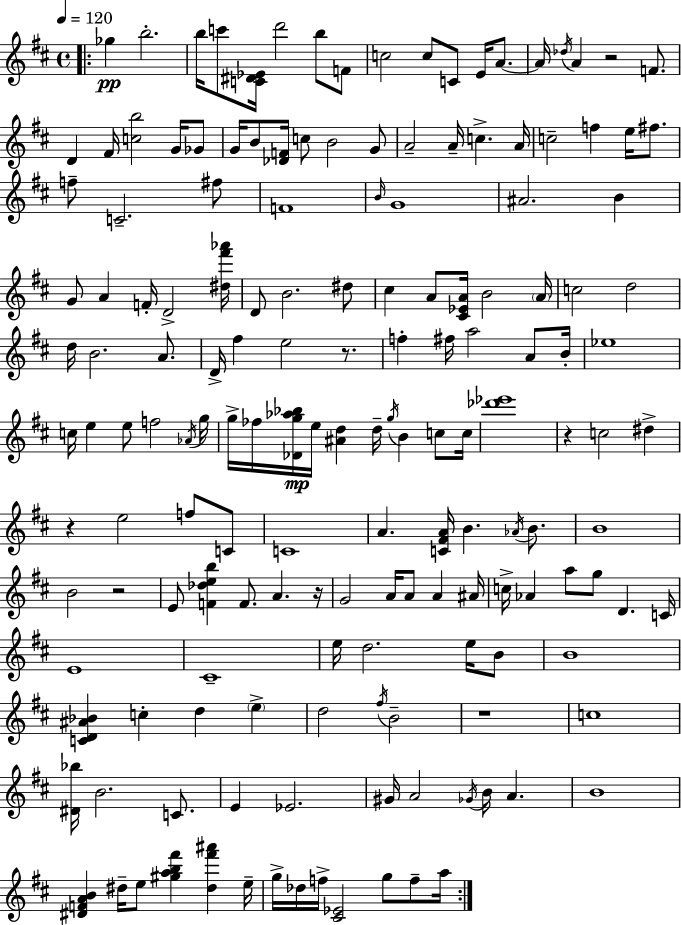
{
  \clef treble
  \time 4/4
  \defaultTimeSignature
  \key d \major
  \tempo 4 = 120
  \repeat volta 2 { \bar ".|:" ges''4\pp b''2.-. | b''16 c'''8 <c' dis' ees'>16 d'''2 b''8 f'8 | c''2 c''8 c'8 e'16 a'8.~ | a'16 \acciaccatura { des''16 } a'4 r2 f'8. | \break d'4 fis'16 <c'' b''>2 g'16 ges'8 | g'16 b'8 <des' f'>16 c''8 b'2 g'8 | a'2-- a'16-- c''4.-> a'16 | c''2-- f''4 e''16 fis''8. | \break f''8-- c'2.-- fis''8 | f'1 | \grace { b'16 } g'1 | ais'2. b'4 | \break g'8 a'4 f'16-. d'2-> <dis'' fis''' aes'''>16 | d'8 b'2. dis''8 | cis''4 a'8 <cis' ees' a'>16 b'2 \parenthesize a'16 | c''2 d''2 | \break d''16 b'2. a'8. | d'16-> fis''4 e''2 r8. | f''4-. fis''16 a''2 a'8 b'16-. | ees''1 | \break c''16 e''4 e''8 f''2 \acciaccatura { aes'16 } g''16 | g''16-> fes''16 <des' g'' aes'' bes''>16\mp e''16 <ais' d''>4 d''16-- \acciaccatura { g''16 } b'4 c''8 c''16 | <des''' ees'''>1 | r4 c''2 dis''4-> | \break r4 e''2 f''8 c'8 | c'1 | a'4. <c' fis' a'>16 b'4. \acciaccatura { aes'16 } b'8. | b'1 | \break b'2 r2 | e'8 <f' des'' e'' b''>4 f'8. a'4. r16 | g'2 a'16 a'8 a'4 ais'16 | c''16-> aes'4 a''8 g''8 d'4. c'16 | \break e'1 | cis'1-- | e''16 d''2. e''16 b'8 | b'1 | \break <c' d' ais' bes'>4 c''4-. d''4 \parenthesize e''4-> | d''2 \acciaccatura { fis''16 } b'2-- | r1 | c''1 | \break <dis' bes''>16 b'2. c'8. | e'4 ees'2. | gis'16 a'2 \acciaccatura { ges'16 } b'16 a'4. | b'1 | \break <dis' f' a' b'>4 dis''16-- e''8 <gis'' a'' b'' fis'''>4 <dis'' fis''' ais'''>4 e''16-- | g''16-> des''16 f''16-> <cis' ees'>2 g''8 f''8-- a''16 | }
}